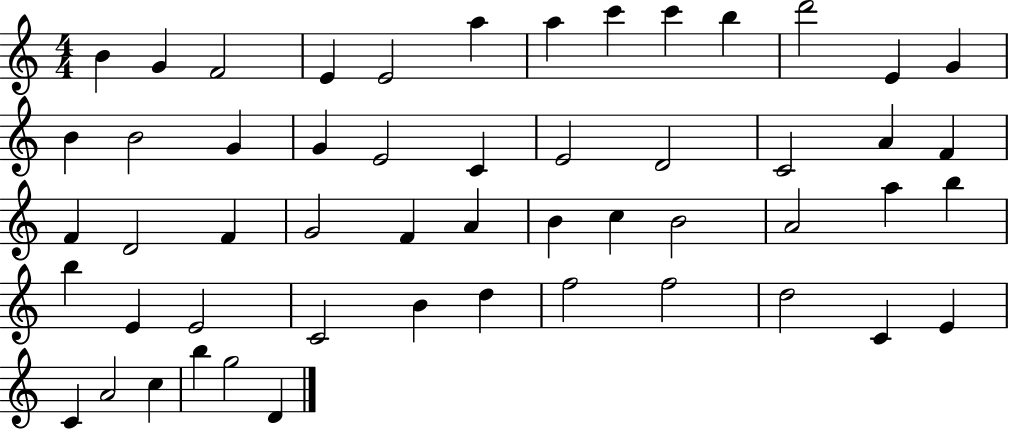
B4/q G4/q F4/h E4/q E4/h A5/q A5/q C6/q C6/q B5/q D6/h E4/q G4/q B4/q B4/h G4/q G4/q E4/h C4/q E4/h D4/h C4/h A4/q F4/q F4/q D4/h F4/q G4/h F4/q A4/q B4/q C5/q B4/h A4/h A5/q B5/q B5/q E4/q E4/h C4/h B4/q D5/q F5/h F5/h D5/h C4/q E4/q C4/q A4/h C5/q B5/q G5/h D4/q